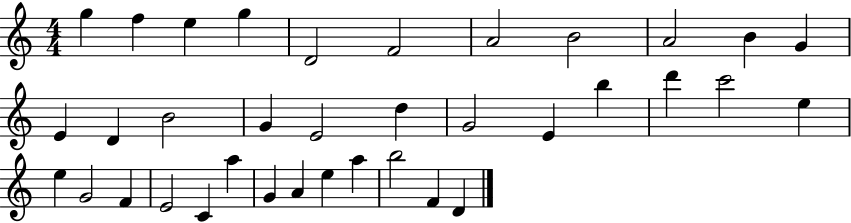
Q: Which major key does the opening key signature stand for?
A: C major